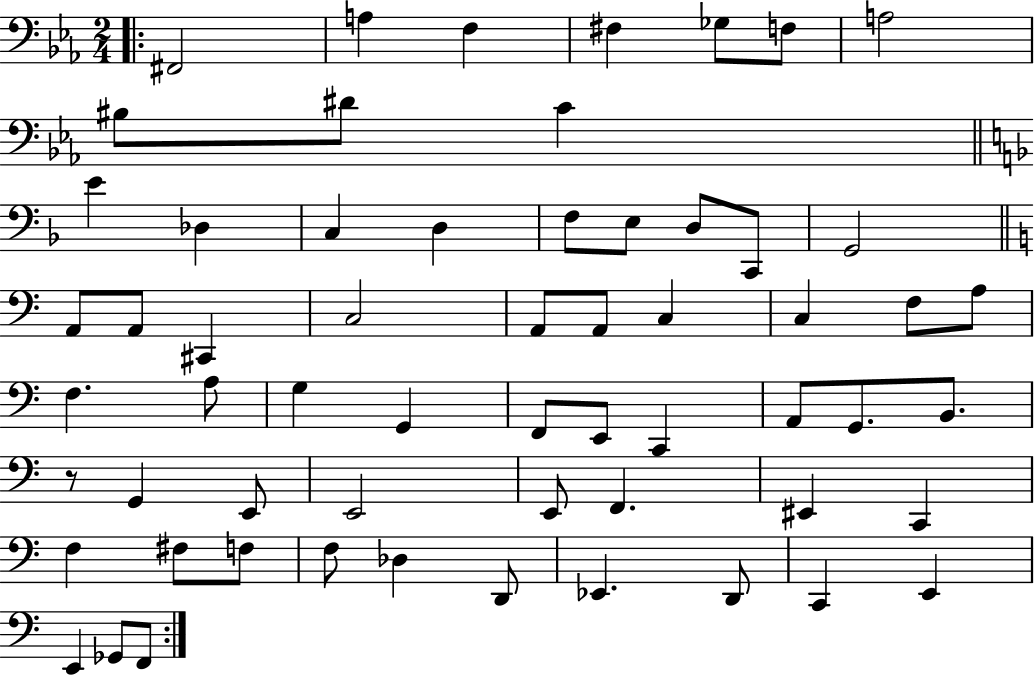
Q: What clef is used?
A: bass